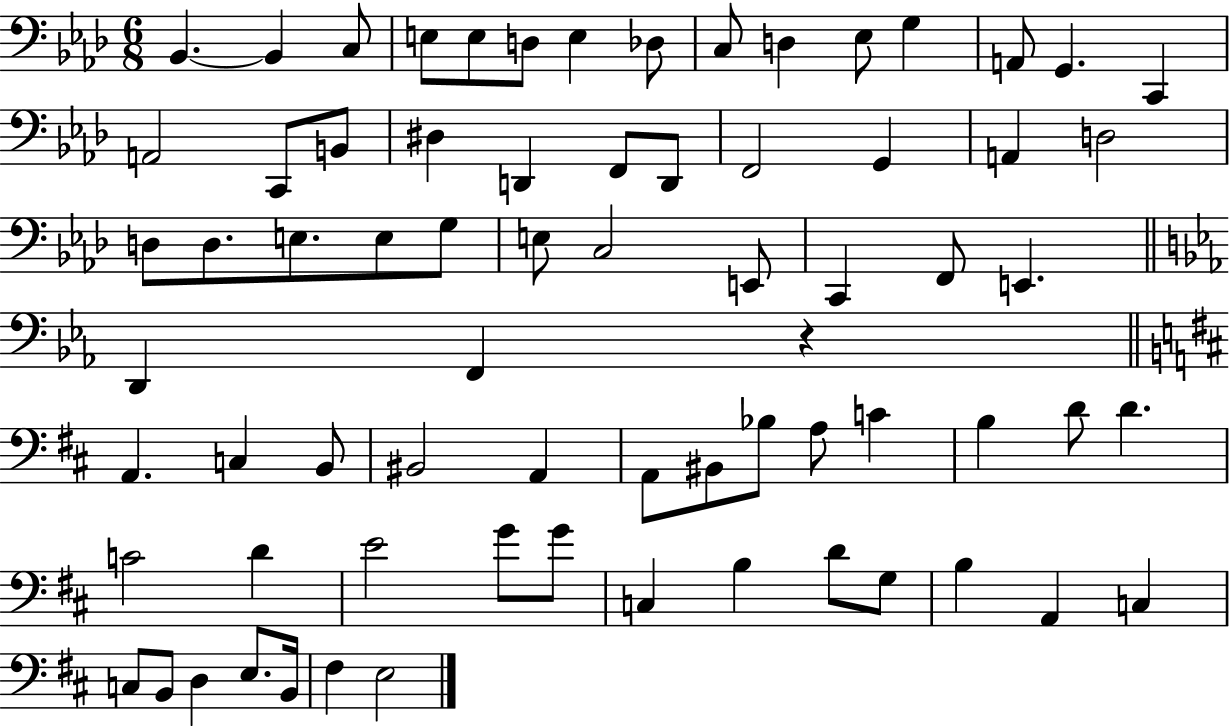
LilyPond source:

{
  \clef bass
  \numericTimeSignature
  \time 6/8
  \key aes \major
  bes,4.~ bes,4 c8 | e8 e8 d8 e4 des8 | c8 d4 ees8 g4 | a,8 g,4. c,4 | \break a,2 c,8 b,8 | dis4 d,4 f,8 d,8 | f,2 g,4 | a,4 d2 | \break d8 d8. e8. e8 g8 | e8 c2 e,8 | c,4 f,8 e,4. | \bar "||" \break \key ees \major d,4 f,4 r4 | \bar "||" \break \key b \minor a,4. c4 b,8 | bis,2 a,4 | a,8 bis,8 bes8 a8 c'4 | b4 d'8 d'4. | \break c'2 d'4 | e'2 g'8 g'8 | c4 b4 d'8 g8 | b4 a,4 c4 | \break c8 b,8 d4 e8. b,16 | fis4 e2 | \bar "|."
}